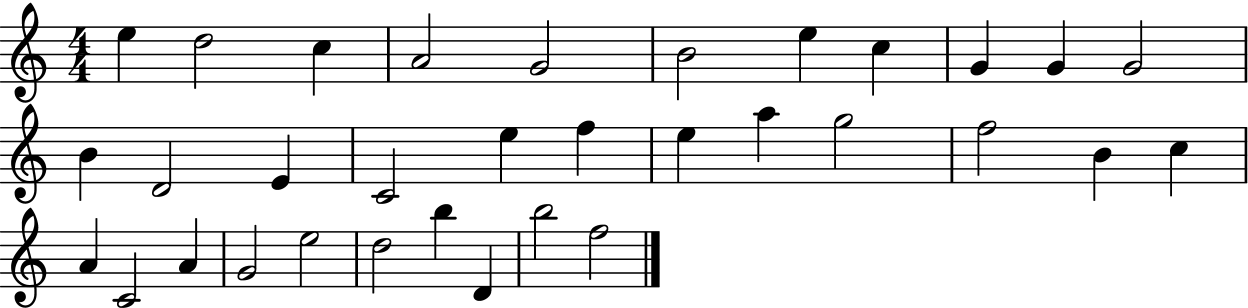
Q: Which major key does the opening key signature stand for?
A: C major